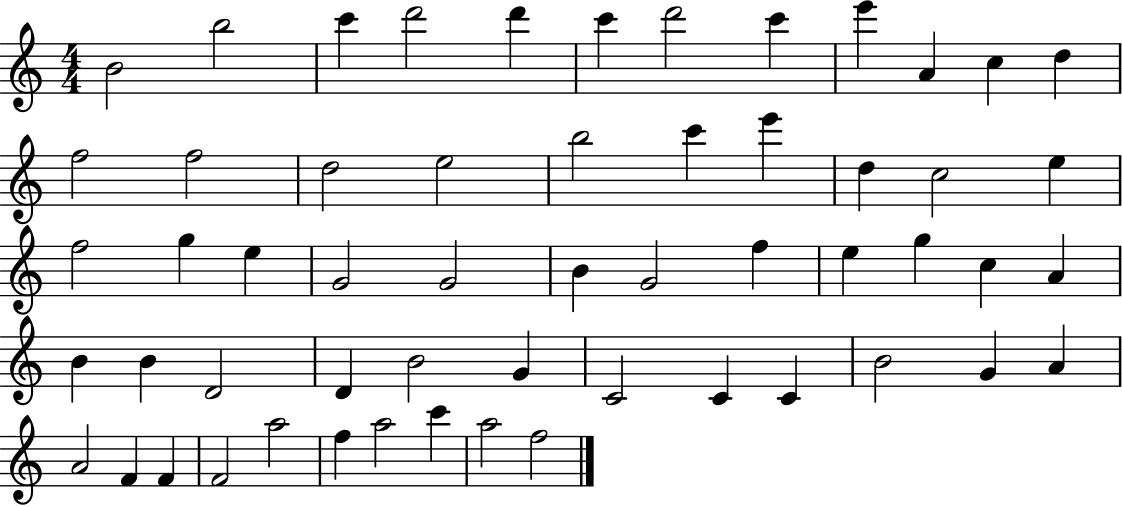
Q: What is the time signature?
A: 4/4